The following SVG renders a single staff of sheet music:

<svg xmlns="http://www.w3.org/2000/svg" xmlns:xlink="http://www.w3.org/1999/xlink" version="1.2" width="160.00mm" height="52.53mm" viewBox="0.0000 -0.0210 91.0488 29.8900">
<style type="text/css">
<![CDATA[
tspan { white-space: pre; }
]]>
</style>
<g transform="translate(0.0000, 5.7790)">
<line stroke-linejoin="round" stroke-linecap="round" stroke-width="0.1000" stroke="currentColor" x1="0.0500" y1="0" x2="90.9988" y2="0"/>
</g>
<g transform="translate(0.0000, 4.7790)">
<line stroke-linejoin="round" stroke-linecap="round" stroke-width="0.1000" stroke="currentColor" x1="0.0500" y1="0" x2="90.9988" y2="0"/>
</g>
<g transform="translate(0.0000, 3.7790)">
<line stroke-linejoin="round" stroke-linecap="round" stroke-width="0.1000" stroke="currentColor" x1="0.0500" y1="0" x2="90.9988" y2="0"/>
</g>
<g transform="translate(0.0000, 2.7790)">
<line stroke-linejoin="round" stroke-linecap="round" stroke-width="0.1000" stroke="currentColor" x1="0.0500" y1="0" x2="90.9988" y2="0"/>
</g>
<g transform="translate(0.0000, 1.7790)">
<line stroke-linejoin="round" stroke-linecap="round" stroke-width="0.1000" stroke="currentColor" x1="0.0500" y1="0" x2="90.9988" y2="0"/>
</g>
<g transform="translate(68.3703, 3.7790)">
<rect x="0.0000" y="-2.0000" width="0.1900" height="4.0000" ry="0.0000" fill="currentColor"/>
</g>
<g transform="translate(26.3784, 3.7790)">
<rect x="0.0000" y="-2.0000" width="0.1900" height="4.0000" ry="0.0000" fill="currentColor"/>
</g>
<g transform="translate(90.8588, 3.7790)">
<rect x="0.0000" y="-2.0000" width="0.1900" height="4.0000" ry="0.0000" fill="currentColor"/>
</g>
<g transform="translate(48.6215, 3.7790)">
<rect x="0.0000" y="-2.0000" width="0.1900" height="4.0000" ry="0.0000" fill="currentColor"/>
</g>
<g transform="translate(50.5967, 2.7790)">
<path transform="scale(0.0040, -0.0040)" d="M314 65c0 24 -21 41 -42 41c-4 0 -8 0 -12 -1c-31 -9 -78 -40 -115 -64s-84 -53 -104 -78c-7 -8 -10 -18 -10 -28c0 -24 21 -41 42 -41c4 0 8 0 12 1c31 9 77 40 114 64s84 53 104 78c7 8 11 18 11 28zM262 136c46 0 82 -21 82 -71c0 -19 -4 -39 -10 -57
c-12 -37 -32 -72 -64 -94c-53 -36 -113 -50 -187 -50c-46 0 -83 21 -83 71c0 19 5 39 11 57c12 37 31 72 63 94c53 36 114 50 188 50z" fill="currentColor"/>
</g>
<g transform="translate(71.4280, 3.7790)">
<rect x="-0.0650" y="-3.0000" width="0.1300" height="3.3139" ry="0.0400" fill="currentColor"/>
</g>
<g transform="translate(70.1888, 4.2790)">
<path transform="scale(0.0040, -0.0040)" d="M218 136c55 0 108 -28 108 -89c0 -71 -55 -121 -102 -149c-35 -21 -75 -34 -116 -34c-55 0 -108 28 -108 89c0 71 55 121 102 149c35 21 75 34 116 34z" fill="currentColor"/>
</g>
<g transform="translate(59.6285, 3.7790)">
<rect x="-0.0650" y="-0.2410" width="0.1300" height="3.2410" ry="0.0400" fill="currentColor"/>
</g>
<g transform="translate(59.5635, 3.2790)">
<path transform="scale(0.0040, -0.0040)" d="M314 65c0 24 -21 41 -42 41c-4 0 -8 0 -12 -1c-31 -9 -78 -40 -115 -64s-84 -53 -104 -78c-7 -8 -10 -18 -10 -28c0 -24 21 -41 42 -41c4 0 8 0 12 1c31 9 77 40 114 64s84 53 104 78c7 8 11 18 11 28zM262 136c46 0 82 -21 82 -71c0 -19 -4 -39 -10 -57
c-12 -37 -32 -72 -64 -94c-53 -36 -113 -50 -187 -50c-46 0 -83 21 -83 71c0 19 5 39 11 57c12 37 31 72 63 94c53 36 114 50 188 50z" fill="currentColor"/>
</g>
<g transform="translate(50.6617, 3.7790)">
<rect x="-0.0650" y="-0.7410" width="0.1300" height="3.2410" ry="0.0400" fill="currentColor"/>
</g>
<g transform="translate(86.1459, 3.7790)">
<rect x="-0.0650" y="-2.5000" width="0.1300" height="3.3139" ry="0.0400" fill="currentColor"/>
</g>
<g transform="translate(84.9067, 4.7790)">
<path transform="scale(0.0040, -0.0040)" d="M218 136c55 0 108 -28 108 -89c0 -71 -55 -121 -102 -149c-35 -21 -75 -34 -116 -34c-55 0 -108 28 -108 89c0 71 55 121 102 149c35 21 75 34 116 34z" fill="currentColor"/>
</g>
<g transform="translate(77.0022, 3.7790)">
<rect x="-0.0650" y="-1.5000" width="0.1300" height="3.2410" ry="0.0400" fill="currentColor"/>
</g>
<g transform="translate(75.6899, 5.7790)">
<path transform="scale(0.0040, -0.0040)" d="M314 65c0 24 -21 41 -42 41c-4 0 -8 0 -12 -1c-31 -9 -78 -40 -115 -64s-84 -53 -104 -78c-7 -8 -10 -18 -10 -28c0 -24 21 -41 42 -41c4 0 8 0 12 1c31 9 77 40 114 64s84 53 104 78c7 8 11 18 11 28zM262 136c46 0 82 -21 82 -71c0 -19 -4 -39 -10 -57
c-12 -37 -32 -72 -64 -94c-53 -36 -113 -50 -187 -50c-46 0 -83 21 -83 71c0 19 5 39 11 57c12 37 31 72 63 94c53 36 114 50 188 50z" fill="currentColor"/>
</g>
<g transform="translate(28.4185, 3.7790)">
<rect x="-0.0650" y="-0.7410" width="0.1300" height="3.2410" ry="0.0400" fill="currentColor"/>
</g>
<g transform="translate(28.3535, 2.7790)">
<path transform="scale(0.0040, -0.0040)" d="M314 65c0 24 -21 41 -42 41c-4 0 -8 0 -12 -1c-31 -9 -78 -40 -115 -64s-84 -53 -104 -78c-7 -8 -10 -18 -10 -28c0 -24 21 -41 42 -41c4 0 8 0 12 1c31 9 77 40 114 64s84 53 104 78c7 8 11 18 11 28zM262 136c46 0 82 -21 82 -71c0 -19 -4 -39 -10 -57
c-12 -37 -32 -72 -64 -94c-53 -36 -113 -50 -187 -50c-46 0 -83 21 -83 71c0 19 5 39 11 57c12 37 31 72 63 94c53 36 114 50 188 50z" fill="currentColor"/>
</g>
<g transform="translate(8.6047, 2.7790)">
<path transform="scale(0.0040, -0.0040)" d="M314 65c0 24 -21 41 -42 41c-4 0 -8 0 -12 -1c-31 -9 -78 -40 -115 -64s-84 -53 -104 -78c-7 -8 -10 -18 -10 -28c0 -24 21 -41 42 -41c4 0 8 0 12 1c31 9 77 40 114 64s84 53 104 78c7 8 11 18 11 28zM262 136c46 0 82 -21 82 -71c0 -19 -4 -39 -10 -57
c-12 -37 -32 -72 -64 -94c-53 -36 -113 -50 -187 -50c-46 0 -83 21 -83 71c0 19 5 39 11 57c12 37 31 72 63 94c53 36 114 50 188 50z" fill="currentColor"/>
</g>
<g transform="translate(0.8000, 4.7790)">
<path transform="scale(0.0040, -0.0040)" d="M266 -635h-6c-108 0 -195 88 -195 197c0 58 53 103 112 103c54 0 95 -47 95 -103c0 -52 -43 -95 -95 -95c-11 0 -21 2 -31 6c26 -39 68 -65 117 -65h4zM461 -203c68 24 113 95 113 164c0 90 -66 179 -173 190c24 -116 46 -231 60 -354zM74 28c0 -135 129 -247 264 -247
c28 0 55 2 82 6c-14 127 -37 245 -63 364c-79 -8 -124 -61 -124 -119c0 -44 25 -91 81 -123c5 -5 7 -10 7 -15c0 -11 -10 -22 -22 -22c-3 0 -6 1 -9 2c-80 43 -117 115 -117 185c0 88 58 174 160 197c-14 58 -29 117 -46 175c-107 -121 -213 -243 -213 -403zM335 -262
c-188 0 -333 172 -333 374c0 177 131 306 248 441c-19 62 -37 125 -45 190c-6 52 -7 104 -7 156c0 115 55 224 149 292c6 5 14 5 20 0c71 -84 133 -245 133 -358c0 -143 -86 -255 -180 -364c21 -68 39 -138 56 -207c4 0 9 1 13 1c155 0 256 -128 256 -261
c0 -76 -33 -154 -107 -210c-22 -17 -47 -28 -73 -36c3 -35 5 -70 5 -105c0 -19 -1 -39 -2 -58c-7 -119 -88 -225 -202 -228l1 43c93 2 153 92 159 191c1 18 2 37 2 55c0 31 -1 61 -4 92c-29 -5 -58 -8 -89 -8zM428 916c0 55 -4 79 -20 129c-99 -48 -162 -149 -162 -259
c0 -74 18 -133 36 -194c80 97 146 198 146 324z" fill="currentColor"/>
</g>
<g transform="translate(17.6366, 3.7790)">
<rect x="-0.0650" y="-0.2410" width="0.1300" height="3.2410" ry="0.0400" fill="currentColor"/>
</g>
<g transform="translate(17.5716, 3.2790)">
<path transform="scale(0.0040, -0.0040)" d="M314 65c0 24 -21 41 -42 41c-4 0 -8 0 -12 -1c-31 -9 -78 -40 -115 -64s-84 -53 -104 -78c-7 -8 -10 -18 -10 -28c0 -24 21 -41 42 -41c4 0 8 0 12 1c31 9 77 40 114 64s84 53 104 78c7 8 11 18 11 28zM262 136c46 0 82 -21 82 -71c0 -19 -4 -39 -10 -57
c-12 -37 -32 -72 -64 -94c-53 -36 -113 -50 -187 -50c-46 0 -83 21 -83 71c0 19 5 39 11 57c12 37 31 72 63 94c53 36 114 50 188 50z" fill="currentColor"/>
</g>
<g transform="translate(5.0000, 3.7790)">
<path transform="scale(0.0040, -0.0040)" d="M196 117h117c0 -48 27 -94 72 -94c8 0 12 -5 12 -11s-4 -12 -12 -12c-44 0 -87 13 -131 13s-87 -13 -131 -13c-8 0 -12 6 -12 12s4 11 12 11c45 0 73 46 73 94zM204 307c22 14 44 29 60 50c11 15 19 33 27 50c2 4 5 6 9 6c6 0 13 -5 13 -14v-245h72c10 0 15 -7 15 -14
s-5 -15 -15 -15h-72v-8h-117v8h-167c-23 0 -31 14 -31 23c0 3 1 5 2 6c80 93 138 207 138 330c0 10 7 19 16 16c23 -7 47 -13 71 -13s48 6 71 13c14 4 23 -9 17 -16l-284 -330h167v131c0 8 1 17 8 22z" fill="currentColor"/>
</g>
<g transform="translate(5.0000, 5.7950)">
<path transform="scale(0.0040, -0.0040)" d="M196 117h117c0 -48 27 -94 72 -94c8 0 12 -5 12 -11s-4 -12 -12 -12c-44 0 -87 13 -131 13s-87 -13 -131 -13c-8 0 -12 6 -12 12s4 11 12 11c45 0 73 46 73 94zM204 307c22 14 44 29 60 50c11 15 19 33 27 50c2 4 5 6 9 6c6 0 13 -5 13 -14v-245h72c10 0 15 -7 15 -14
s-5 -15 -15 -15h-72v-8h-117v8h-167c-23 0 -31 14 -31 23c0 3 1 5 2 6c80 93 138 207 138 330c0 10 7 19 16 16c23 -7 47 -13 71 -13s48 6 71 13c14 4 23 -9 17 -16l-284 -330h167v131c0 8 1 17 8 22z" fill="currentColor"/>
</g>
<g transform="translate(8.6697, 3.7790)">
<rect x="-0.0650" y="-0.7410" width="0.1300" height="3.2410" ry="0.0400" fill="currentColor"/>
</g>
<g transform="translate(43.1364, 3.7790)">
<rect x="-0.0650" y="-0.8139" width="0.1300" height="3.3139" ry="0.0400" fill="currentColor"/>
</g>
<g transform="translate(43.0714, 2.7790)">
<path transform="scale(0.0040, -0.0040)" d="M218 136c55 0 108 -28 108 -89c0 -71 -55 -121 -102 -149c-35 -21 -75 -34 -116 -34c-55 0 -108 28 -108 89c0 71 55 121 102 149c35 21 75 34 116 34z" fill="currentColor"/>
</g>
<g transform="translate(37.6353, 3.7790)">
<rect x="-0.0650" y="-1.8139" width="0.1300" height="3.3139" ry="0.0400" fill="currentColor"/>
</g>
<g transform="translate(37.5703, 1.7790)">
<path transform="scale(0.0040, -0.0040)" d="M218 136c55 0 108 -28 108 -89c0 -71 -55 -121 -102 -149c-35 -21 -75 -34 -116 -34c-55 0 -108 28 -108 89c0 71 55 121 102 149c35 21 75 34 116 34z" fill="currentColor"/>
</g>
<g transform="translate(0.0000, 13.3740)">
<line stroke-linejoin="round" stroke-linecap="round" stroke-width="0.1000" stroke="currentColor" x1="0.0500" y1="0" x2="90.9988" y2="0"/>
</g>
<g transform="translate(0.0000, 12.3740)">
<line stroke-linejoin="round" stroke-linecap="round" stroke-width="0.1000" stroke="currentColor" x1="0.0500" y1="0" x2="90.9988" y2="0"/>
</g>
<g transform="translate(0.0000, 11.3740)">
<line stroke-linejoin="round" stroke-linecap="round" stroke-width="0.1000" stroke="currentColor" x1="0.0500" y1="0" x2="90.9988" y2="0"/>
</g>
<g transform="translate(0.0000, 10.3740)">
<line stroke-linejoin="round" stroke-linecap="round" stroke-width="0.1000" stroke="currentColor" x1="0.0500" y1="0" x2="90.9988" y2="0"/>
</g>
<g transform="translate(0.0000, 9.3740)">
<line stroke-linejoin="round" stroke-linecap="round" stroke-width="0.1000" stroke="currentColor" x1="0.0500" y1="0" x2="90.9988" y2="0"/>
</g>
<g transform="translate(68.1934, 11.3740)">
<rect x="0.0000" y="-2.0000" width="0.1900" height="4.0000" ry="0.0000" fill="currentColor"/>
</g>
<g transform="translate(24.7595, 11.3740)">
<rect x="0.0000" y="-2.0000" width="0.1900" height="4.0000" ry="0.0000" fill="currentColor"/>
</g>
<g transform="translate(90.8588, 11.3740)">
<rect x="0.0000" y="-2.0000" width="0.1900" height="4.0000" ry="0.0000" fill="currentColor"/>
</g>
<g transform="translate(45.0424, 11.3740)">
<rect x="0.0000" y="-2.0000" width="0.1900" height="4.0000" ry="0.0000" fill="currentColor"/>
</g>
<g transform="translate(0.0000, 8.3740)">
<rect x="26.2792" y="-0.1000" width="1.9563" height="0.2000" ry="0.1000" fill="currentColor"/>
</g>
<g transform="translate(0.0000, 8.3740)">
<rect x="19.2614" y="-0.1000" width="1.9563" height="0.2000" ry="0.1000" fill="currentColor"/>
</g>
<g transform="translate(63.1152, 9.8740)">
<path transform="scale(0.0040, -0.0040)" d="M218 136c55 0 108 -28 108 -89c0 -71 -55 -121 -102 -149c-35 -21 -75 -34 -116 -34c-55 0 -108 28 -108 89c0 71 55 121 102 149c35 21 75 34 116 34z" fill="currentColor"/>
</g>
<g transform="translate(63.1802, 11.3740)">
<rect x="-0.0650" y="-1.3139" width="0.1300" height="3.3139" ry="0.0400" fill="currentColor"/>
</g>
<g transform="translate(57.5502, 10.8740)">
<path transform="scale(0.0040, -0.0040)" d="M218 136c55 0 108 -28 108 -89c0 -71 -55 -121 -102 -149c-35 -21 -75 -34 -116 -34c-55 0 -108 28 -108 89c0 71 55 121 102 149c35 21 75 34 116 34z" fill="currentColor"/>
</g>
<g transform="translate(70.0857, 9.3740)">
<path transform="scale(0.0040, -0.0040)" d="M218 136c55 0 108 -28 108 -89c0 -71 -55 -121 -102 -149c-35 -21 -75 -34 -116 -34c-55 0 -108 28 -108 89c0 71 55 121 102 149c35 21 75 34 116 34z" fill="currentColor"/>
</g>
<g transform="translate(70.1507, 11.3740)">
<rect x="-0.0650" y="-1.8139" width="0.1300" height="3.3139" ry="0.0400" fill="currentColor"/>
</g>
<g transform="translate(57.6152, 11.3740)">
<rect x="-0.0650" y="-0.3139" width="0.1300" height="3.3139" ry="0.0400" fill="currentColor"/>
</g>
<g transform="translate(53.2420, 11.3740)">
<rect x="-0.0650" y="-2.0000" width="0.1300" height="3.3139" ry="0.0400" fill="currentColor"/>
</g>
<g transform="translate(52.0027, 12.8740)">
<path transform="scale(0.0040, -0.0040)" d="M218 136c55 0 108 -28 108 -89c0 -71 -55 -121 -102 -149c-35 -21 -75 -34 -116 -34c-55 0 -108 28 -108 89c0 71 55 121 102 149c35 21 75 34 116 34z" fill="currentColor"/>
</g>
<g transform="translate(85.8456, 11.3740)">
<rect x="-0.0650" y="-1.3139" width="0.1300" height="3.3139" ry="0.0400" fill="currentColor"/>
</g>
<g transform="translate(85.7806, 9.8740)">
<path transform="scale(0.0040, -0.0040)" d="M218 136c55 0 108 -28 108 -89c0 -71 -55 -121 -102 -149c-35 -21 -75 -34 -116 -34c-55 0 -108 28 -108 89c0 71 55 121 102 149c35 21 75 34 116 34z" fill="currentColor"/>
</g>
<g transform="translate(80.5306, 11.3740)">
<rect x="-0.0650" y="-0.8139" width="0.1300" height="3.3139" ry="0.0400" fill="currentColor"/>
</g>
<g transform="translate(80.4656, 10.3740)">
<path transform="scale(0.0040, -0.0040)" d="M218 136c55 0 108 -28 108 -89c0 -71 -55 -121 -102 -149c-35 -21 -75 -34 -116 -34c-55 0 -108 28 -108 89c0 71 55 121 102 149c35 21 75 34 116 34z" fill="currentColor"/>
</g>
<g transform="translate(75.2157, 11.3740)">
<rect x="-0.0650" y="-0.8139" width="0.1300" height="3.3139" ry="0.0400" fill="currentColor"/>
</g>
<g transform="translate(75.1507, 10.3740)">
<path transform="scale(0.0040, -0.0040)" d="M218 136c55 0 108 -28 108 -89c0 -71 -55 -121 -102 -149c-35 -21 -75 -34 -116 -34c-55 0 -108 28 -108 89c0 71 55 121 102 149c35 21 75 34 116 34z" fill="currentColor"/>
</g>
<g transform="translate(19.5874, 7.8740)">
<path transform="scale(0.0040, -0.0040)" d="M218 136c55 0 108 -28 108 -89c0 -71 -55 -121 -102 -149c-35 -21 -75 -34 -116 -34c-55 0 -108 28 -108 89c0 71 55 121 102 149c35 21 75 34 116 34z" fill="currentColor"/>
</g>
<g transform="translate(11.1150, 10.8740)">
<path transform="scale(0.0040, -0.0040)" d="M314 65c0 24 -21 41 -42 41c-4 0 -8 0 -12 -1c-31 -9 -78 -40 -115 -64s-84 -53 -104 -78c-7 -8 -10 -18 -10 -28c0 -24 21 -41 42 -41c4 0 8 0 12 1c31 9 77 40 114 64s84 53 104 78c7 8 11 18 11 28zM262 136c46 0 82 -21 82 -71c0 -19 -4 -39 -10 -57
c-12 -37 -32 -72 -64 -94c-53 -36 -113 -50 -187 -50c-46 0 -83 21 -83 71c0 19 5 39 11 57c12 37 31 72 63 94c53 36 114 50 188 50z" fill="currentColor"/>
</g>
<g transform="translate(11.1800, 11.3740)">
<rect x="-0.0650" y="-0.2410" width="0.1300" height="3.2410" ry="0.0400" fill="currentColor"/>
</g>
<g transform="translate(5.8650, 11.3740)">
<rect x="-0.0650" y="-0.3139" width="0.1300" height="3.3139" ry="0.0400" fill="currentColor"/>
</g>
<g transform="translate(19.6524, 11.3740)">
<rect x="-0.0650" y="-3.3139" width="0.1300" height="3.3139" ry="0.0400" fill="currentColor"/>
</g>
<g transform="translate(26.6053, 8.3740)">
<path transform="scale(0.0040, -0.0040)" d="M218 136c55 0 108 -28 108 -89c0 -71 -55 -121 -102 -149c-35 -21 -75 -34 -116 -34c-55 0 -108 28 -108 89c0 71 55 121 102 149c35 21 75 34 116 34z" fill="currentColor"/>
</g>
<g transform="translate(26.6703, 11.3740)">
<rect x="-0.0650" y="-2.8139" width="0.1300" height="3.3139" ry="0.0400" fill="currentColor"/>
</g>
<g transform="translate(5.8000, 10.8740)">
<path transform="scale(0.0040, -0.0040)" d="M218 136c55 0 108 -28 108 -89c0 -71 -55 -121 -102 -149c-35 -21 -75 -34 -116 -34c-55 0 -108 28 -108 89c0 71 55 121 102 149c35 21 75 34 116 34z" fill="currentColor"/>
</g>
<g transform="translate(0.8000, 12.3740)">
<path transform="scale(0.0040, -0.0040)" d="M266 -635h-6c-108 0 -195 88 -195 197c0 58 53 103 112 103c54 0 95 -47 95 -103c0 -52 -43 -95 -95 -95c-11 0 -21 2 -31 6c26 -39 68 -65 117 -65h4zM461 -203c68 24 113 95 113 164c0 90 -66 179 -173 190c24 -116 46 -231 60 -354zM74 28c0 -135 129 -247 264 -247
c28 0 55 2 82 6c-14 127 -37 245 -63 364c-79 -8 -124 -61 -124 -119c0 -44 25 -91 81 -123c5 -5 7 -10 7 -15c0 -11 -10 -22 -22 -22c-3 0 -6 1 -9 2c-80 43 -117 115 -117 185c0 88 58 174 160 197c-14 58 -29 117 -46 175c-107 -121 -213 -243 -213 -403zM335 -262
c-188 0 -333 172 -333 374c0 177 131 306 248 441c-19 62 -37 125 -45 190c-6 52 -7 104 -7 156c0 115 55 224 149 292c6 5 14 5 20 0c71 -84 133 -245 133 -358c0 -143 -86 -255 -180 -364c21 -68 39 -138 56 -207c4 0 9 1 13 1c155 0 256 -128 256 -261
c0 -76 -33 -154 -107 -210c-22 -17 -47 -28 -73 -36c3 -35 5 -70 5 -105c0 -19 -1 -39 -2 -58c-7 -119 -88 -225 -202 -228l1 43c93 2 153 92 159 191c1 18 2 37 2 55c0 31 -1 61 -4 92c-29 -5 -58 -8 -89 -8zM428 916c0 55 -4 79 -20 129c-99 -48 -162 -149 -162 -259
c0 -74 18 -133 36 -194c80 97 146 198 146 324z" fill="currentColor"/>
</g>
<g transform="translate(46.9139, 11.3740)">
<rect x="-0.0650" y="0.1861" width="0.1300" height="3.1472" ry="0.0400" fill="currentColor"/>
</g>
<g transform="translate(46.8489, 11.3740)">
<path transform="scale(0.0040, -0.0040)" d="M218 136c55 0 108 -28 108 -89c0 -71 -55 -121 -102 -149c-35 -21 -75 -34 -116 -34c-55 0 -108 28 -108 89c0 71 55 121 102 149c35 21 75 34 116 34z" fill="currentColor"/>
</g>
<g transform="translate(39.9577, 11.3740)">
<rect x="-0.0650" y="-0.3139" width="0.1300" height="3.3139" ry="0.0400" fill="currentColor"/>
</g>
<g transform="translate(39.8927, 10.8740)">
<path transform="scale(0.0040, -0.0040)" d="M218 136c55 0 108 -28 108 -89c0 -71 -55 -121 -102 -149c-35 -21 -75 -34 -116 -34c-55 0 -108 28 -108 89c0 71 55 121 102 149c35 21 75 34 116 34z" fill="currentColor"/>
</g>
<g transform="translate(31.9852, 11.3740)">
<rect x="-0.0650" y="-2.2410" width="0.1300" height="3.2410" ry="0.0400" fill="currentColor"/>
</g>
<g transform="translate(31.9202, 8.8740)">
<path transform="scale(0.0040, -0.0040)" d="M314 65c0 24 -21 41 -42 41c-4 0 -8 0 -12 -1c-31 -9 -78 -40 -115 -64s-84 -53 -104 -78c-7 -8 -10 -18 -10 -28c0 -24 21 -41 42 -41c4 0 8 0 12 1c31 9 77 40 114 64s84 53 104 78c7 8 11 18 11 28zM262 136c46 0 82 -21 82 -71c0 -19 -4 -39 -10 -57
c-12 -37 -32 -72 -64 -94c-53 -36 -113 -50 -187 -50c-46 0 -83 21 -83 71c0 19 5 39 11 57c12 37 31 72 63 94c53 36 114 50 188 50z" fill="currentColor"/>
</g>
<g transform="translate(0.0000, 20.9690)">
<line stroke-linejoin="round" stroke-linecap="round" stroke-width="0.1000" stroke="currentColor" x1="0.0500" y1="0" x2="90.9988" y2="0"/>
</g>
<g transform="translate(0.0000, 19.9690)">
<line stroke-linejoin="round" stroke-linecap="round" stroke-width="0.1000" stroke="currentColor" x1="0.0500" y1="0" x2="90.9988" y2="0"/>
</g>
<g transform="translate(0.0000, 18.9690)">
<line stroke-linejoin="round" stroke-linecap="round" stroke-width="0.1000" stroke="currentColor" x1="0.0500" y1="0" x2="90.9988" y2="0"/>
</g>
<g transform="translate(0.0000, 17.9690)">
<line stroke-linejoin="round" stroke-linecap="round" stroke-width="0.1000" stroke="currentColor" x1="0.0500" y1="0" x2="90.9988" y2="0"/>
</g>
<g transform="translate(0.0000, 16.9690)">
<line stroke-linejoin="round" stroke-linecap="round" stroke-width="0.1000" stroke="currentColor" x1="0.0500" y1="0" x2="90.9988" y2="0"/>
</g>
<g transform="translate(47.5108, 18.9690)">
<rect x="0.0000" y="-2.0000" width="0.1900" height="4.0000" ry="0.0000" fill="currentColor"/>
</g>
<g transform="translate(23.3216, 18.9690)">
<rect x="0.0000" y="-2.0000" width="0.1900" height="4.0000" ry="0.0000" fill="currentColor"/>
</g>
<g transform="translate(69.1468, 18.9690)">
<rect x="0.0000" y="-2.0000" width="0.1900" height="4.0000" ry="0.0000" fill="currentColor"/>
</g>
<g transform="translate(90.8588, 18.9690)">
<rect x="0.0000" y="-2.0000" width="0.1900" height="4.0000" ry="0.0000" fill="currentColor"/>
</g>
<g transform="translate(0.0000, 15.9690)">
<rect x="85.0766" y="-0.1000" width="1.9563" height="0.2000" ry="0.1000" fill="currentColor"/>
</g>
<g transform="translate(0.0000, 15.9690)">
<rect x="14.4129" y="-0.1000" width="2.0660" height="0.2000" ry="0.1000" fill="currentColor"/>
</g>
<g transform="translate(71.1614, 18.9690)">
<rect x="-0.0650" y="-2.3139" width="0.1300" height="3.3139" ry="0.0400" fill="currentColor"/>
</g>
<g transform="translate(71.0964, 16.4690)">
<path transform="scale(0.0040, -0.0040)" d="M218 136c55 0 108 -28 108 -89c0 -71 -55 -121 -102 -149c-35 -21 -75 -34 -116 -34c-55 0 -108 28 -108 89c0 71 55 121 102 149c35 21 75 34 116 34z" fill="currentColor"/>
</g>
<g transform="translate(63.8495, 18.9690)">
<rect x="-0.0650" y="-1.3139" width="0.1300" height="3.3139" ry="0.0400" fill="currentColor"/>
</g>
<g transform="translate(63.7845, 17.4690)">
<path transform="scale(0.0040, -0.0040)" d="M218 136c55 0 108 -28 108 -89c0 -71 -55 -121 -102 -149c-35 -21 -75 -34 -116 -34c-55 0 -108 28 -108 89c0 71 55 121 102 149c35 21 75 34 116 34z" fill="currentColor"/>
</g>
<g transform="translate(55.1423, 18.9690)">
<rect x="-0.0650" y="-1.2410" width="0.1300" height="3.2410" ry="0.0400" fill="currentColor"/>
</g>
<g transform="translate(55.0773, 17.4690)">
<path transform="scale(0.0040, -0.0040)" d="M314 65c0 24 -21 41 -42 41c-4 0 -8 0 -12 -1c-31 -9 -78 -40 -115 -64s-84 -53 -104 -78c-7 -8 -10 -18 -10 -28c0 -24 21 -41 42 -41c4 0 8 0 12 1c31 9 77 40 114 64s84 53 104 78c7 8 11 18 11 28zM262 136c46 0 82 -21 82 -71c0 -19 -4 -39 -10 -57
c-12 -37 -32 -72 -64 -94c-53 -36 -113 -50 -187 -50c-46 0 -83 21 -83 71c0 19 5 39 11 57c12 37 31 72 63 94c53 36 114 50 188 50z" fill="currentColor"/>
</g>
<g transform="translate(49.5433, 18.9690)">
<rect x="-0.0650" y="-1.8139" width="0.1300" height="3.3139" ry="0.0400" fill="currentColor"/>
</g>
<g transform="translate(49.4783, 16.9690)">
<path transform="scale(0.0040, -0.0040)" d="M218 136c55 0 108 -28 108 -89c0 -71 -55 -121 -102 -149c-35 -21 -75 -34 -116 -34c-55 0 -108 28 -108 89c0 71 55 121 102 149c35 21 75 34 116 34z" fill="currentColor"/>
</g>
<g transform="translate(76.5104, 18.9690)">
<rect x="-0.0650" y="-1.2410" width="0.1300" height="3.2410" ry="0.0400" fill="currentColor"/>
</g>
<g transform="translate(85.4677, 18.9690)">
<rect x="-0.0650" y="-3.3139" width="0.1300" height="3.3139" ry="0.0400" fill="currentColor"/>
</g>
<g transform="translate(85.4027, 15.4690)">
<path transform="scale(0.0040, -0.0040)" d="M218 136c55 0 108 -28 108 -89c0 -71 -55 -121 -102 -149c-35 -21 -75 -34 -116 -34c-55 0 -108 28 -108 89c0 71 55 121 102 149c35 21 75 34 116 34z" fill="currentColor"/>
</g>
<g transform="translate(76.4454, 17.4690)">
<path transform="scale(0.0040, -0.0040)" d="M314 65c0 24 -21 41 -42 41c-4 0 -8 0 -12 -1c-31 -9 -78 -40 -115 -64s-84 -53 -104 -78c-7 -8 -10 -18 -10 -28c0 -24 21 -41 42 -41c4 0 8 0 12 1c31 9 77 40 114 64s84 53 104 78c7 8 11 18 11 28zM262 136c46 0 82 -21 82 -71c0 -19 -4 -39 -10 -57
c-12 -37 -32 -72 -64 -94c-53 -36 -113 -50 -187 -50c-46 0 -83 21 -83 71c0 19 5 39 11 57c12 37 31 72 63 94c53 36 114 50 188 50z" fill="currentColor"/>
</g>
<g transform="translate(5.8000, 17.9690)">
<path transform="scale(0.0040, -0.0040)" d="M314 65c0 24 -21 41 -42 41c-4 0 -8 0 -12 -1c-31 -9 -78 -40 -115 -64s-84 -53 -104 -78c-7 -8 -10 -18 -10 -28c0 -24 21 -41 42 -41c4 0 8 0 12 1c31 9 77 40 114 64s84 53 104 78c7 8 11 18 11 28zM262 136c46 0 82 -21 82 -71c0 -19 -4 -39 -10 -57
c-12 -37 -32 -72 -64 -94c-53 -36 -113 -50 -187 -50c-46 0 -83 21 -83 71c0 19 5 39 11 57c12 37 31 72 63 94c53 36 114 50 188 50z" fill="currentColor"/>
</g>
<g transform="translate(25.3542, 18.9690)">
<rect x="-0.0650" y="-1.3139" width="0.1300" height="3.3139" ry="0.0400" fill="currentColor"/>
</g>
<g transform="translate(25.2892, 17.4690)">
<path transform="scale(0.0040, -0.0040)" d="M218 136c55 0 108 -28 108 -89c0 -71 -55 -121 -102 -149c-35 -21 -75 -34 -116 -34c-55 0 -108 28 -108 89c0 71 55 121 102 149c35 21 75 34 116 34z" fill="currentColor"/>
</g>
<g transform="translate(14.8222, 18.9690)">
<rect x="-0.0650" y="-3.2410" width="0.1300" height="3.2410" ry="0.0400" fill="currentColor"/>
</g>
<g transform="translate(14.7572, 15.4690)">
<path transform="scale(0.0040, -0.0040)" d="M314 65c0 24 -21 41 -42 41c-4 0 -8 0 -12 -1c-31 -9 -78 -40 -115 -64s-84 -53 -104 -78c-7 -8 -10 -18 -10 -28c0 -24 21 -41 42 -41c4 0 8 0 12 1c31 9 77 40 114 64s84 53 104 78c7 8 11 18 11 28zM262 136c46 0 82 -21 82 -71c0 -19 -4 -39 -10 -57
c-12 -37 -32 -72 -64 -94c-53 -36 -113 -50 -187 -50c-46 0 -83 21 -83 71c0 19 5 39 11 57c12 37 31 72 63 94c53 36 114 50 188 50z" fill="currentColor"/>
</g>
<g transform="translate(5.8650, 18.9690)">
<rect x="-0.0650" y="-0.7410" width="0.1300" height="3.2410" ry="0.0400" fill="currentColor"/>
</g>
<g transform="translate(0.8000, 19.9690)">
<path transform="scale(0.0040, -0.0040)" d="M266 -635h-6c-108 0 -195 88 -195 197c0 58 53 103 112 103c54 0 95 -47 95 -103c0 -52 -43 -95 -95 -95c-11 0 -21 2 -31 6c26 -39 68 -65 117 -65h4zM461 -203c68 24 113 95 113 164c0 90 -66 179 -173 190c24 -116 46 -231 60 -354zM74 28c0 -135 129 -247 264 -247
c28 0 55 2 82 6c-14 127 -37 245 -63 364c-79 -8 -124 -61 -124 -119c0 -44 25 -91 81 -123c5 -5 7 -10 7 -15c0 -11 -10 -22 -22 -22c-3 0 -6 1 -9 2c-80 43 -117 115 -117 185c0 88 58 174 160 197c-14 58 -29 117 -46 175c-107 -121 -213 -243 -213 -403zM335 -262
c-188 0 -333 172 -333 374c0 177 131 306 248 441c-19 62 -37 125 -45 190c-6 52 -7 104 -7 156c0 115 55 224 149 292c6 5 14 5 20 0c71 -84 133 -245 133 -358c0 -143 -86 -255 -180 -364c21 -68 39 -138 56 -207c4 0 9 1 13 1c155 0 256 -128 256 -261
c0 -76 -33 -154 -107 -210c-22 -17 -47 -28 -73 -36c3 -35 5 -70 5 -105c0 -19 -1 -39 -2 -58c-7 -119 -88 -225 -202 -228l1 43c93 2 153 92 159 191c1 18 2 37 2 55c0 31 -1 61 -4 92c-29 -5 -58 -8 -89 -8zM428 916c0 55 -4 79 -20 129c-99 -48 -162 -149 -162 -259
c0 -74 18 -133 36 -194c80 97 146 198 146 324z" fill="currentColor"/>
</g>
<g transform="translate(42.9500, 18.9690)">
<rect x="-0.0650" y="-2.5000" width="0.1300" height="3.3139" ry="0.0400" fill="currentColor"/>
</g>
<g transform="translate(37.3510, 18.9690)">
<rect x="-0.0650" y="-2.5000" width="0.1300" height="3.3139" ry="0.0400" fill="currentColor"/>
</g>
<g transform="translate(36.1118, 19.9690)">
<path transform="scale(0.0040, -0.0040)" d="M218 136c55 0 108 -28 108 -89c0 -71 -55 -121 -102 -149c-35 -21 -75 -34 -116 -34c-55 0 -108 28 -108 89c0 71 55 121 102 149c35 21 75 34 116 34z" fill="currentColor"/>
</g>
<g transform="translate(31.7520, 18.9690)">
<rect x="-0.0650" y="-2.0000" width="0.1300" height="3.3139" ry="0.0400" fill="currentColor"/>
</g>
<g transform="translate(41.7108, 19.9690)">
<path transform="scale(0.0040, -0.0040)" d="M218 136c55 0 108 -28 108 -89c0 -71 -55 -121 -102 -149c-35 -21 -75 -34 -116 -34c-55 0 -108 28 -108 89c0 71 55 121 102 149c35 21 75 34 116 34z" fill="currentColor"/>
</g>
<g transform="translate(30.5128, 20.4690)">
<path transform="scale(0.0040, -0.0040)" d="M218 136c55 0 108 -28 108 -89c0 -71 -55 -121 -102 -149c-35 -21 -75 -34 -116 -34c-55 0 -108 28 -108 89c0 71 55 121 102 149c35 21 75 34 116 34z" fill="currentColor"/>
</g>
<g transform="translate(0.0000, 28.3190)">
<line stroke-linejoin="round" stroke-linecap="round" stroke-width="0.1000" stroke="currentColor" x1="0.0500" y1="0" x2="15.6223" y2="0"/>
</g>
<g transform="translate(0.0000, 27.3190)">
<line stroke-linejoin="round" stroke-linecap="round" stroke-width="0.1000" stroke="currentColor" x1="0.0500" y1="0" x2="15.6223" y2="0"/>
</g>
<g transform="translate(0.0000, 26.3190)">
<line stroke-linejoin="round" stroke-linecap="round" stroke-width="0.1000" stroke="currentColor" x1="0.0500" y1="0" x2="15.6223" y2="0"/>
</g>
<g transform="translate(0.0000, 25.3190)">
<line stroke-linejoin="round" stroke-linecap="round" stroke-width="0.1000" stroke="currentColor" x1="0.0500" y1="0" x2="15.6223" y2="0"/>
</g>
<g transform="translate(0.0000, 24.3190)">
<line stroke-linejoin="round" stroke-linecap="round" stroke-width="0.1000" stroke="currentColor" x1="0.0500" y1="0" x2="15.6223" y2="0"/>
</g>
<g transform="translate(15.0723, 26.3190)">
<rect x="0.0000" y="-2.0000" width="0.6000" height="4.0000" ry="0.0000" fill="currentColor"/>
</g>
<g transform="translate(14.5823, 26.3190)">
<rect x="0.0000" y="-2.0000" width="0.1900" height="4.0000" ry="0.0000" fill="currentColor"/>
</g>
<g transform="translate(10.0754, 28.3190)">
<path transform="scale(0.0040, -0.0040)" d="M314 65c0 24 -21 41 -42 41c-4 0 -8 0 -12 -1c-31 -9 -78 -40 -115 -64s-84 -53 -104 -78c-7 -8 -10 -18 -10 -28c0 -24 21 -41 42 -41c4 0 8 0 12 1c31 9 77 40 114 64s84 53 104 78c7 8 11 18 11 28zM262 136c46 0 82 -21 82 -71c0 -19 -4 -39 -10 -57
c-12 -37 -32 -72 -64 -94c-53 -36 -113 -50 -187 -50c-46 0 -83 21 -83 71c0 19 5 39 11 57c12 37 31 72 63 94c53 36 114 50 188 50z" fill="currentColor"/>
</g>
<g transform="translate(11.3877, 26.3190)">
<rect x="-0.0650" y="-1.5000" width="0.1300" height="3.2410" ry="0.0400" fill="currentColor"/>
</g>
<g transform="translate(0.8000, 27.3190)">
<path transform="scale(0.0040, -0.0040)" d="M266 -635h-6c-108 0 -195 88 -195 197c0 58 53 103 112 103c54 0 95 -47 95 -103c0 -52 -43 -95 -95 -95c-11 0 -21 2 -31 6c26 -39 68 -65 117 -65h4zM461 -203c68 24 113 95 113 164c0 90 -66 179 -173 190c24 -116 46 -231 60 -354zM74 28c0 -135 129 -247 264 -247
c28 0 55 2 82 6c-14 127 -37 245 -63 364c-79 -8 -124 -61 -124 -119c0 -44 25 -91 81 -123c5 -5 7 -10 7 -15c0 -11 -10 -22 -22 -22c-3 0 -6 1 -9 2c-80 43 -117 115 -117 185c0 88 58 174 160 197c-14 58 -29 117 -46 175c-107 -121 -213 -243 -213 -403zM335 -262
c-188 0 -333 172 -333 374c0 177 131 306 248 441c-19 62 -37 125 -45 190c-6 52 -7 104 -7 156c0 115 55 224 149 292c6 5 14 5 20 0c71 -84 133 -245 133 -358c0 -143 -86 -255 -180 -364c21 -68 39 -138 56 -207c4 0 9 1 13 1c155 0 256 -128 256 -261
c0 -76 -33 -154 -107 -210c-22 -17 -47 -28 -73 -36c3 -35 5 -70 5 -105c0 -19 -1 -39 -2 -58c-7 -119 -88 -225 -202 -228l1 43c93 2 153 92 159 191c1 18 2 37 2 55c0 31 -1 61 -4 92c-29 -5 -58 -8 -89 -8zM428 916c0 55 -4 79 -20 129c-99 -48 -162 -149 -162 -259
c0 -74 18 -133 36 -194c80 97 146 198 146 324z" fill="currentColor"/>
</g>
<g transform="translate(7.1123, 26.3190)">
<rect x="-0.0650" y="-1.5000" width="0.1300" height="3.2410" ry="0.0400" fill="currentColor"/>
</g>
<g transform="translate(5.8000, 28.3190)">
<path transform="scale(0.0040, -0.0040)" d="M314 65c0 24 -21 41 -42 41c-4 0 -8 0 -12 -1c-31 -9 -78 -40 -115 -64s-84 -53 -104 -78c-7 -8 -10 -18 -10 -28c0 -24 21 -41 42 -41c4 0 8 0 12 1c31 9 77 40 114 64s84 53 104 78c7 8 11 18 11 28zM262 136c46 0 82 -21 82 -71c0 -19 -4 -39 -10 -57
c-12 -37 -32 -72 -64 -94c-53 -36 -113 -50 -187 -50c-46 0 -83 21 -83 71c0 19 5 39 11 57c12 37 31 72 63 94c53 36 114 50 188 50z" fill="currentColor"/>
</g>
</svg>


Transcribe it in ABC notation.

X:1
T:
M:4/4
L:1/8
K:C
d4 c4 | d4 f2 d2 | d4 c4 | A2 E4 G2 |
c2 c4 b2 | a2 g4 c2 | B2 F2 c2 e2 | f2 d2 d2 e2 |
d4 b4 | e2 F2 G2 G2 | f2 e4 e2 | g2 e4 b2 |
E4 E4 |]